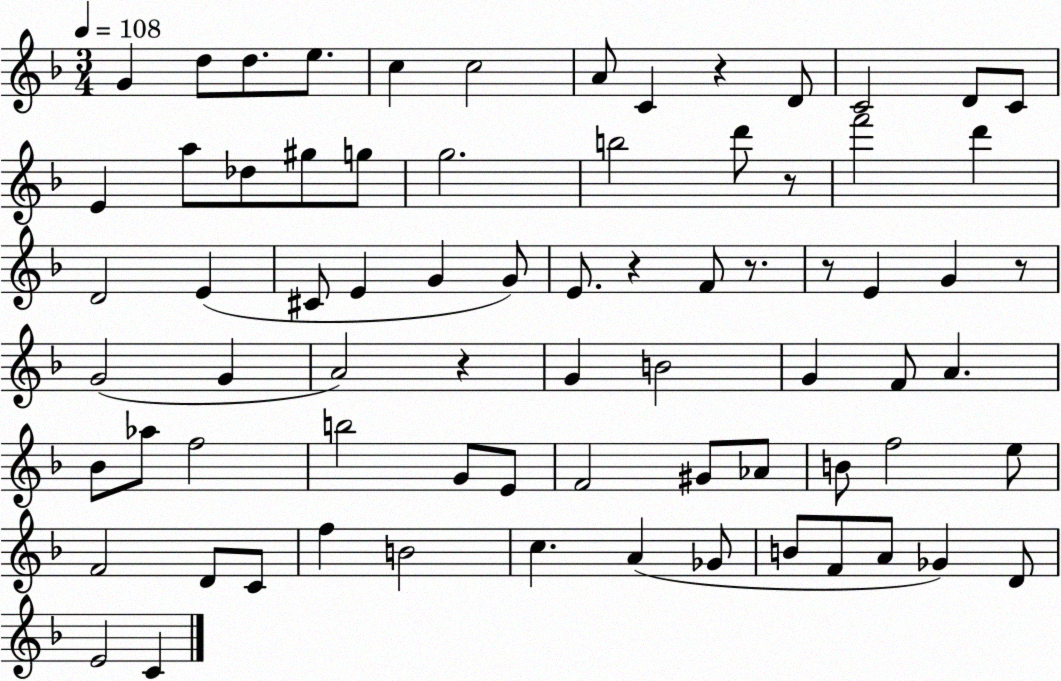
X:1
T:
M:3/4
L:1/8
Q:1/4=108
K:F
G2 d d3/2 e3/2 | c2 c4 | A C2 z2 D | C4 D C |
E2 a _d ^g =g | g6 | =b4 d' z | f'4 d'2 |
D4 (E2 | ^C E2 G2 G) | E3/2 z2 F z3/2 | z E2 G2 z |
(G4 G2 | A4) z2 | G2 =B4 | G2 F A3 |
B _a f4 | =b4 G E | F4 ^G _A | =B f4 e |
F4 D C | f2 =B4 | c3 (A2 _G | =B F A _G2) D |
E4 C2 |]